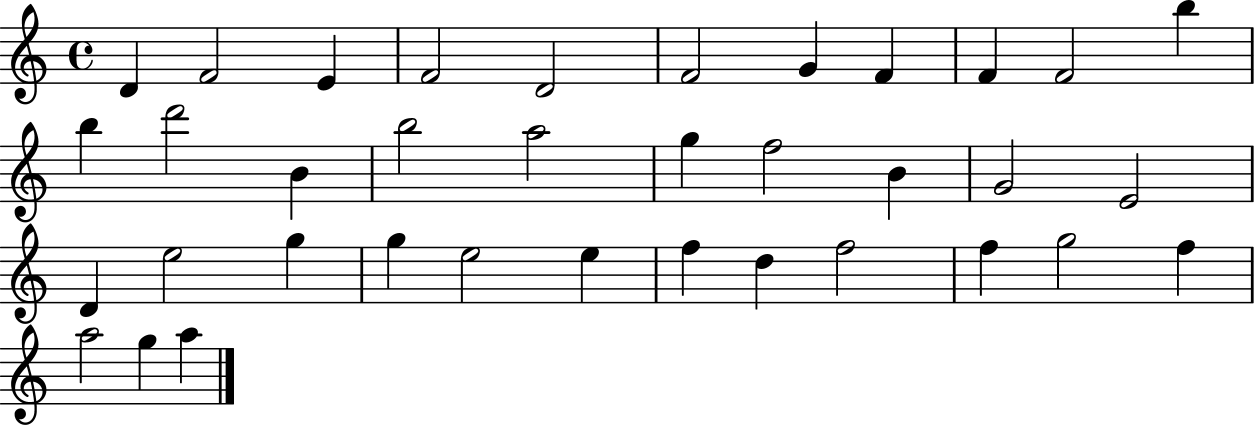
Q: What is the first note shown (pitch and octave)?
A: D4